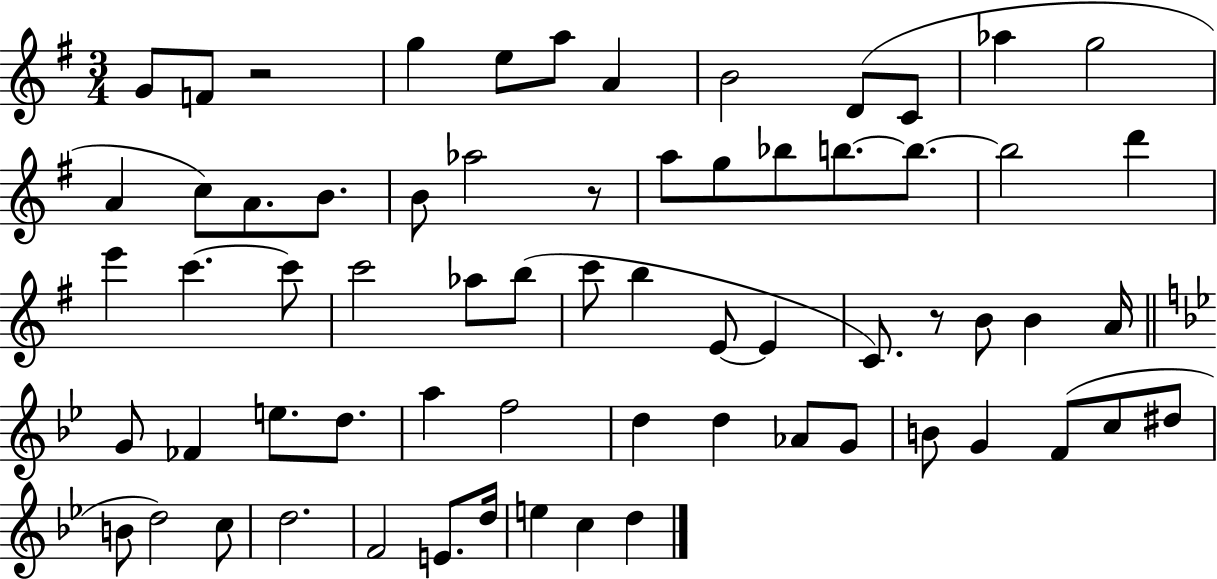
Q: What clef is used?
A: treble